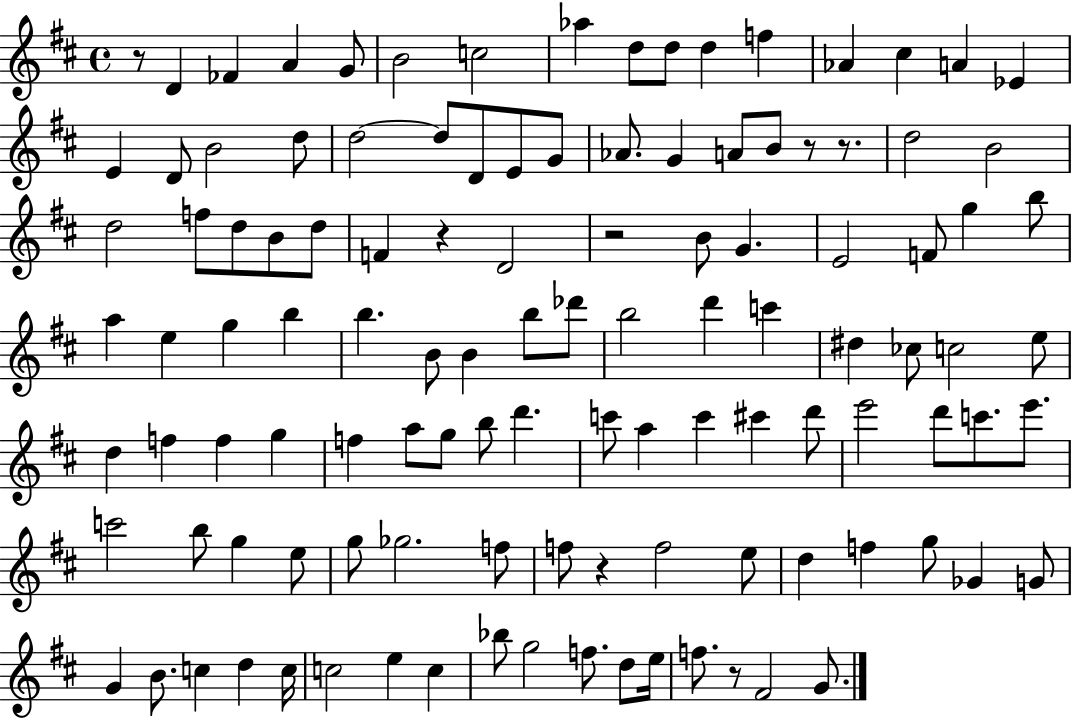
{
  \clef treble
  \time 4/4
  \defaultTimeSignature
  \key d \major
  r8 d'4 fes'4 a'4 g'8 | b'2 c''2 | aes''4 d''8 d''8 d''4 f''4 | aes'4 cis''4 a'4 ees'4 | \break e'4 d'8 b'2 d''8 | d''2~ d''8 d'8 e'8 g'8 | aes'8. g'4 a'8 b'8 r8 r8. | d''2 b'2 | \break d''2 f''8 d''8 b'8 d''8 | f'4 r4 d'2 | r2 b'8 g'4. | e'2 f'8 g''4 b''8 | \break a''4 e''4 g''4 b''4 | b''4. b'8 b'4 b''8 des'''8 | b''2 d'''4 c'''4 | dis''4 ces''8 c''2 e''8 | \break d''4 f''4 f''4 g''4 | f''4 a''8 g''8 b''8 d'''4. | c'''8 a''4 c'''4 cis'''4 d'''8 | e'''2 d'''8 c'''8. e'''8. | \break c'''2 b''8 g''4 e''8 | g''8 ges''2. f''8 | f''8 r4 f''2 e''8 | d''4 f''4 g''8 ges'4 g'8 | \break g'4 b'8. c''4 d''4 c''16 | c''2 e''4 c''4 | bes''8 g''2 f''8. d''8 e''16 | f''8. r8 fis'2 g'8. | \break \bar "|."
}